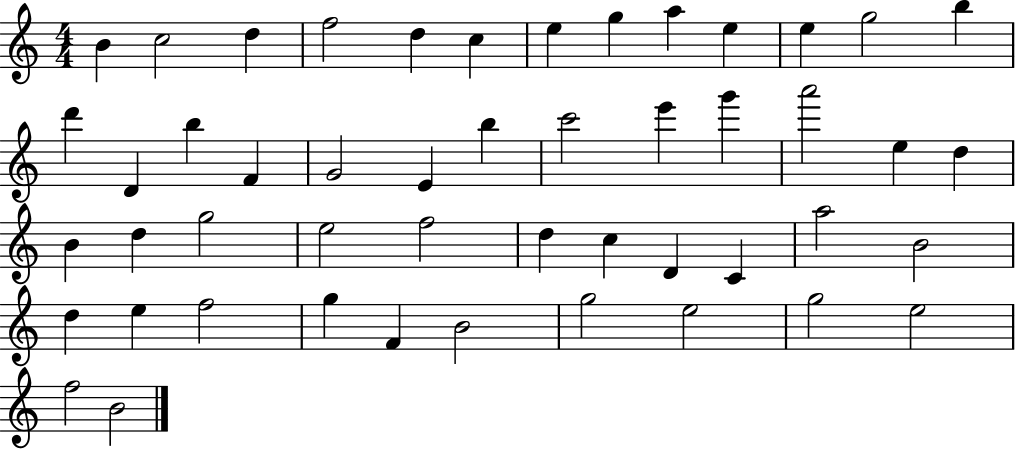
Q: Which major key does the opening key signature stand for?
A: C major